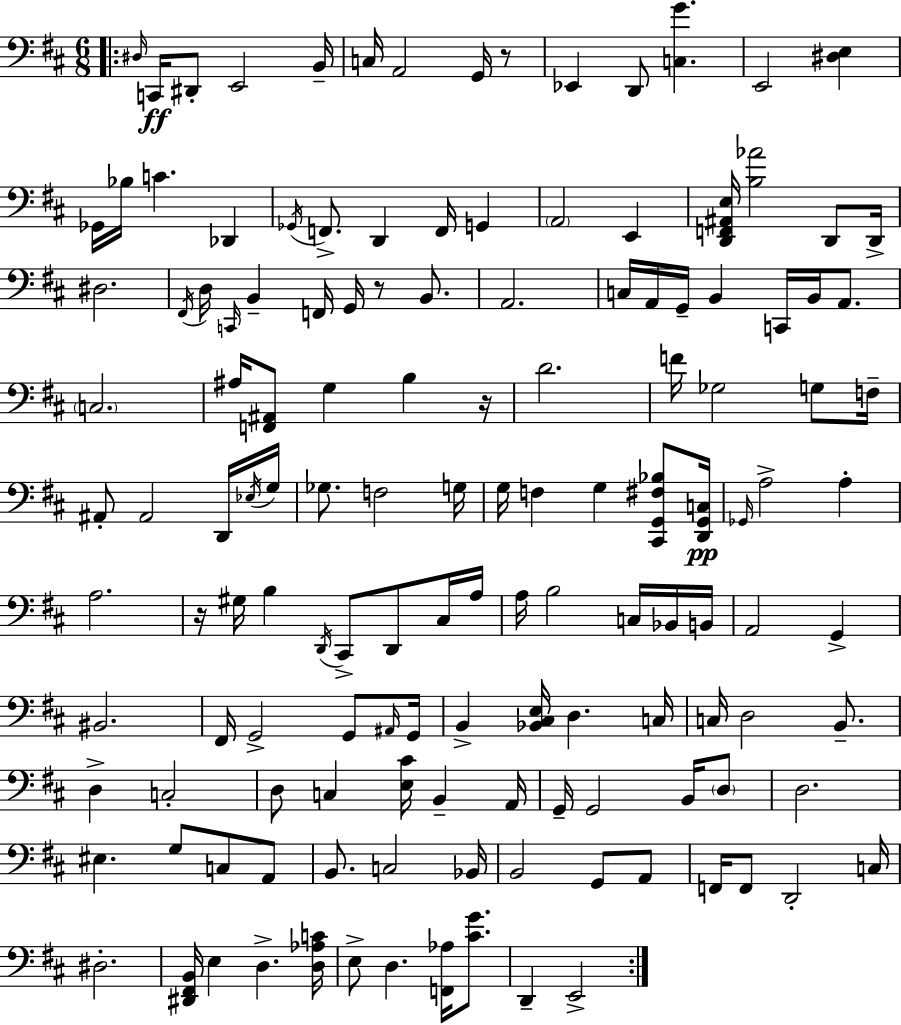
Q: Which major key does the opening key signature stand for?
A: D major